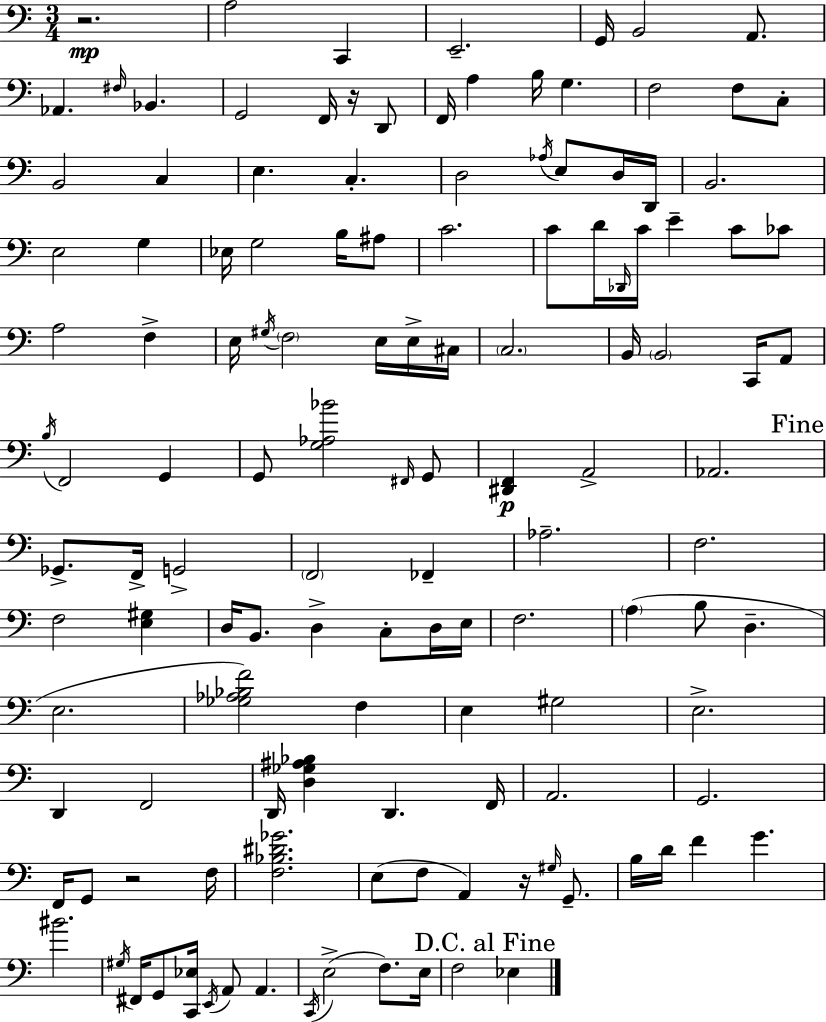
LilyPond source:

{
  \clef bass
  \numericTimeSignature
  \time 3/4
  \key a \minor
  r2.\mp | a2 c,4 | e,2.-- | g,16 b,2 a,8. | \break aes,4. \grace { fis16 } bes,4. | g,2 f,16 r16 d,8 | f,16 a4 b16 g4. | f2 f8 c8-. | \break b,2 c4 | e4. c4.-. | d2 \acciaccatura { aes16 } e8 d16 d,16 | b,2. | \break e2 g4 | ees16 g2 b16 ais8 | c'2. | c'8 d'16 \grace { des,16 } c'16 e'4-- c'8 ces'8 | \break a2 f4-> | e16 \acciaccatura { gis16 } \parenthesize f2 e16 e16-> cis16 | \parenthesize c2. | b,16 \parenthesize b,2 c,16 a,8 | \break \acciaccatura { b16 } f,2 g,4 | g,8 <g aes bes'>2 \grace { fis,16 } g,8 | <dis, f,>4\p a,2-> | aes,2. | \break \once \override Score.RehearsalMark.break-visibility = #begin-of-line-invisible \once \override Score.RehearsalMark.self-alignment-X = #RIGHT \mark "Fine" ges,8.-> f,16-> g,2-> | \parenthesize f,2 fes,4-- | aes2.-- | f2. | \break f2 <e gis>4 | d16 b,8. d4-> c8-. d16 e16 | f2. | \parenthesize a4( b8 d4.-- | \break e2. | <ges aes bes f'>2) f4 | e4 gis2 | e2.-> | \break d,4 f,2 | d,16 <d ges ais bes>4 d,4. f,16 | a,2. | g,2. | \break f,16 g,8 r2 f16 | <f bes dis' ges'>2. | e8( f8 a,4) r16 \grace { gis16 } g,8.-- | b16 d'16 f'4 g'4. | \break bis'2. | \acciaccatura { gis16 } fis,16 g,8 <c, ees>16 \acciaccatura { e,16 } a,8 a,4. | \acciaccatura { c,16 }( e2-> f8.) e16 | f2 ees4 | \break \once \override Score.RehearsalMark.break-visibility = #begin-of-line-invisible \once \override Score.RehearsalMark.self-alignment-X = #RIGHT \mark "D.C. al Fine" \bar "|."
}